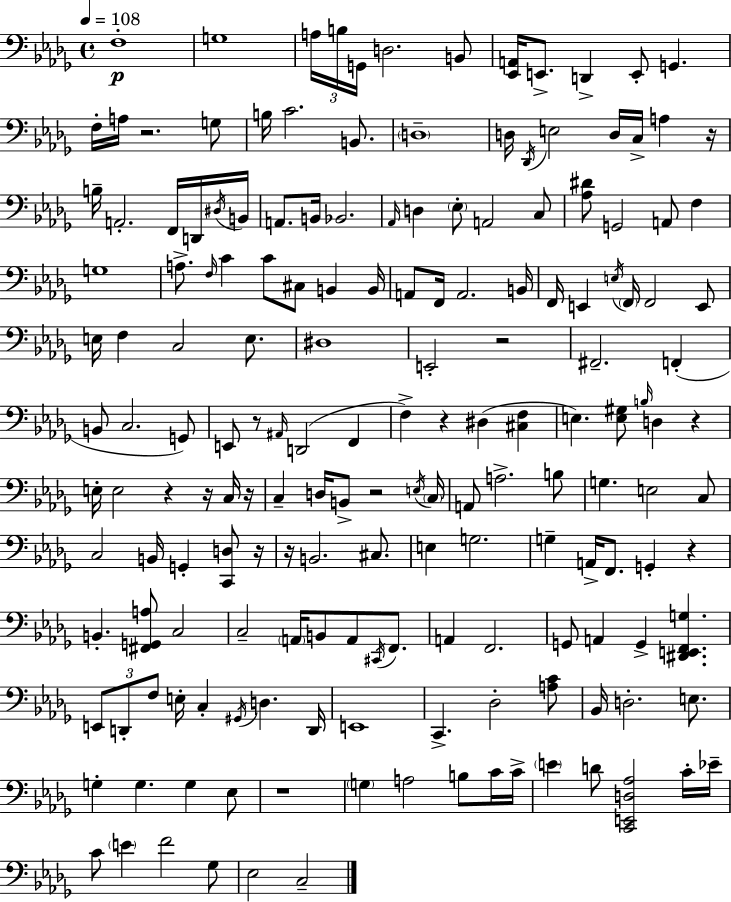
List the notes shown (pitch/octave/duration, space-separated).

F3/w G3/w 3(A3/s B3/s G2/s) D3/h. B2/e [Eb2,A2]/s E2/e. D2/q E2/e G2/q. F3/s A3/s R/h. G3/e B3/s C4/h. B2/e. D3/w D3/s {Db2/s} E3/h D3/s C3/s A3/q R/s B3/s A2/h. F2/s D2/s {D#3/s} B2/s A2/e. B2/s Bb2/h. {Ab2/s} D3/q Eb3/e A2/h C3/e [Ab3,D#4]/e G2/h A2/e F3/q G3/w A3/e. {F3/s} C4/q C4/e C#3/e B2/q B2/s A2/e F2/s A2/h. B2/s F2/s E2/q {E3/s} F2/s F2/h E2/e E3/s F3/q C3/h E3/e. D#3/w E2/h R/h F#2/h. F2/q B2/e C3/h. G2/e E2/e R/e {A#2/s} D2/h F2/q F3/q R/q D#3/q [C#3,F3]/q E3/q. [E3,G#3]/e {B3/s} D3/q R/q E3/s E3/h R/q R/s C3/s R/s C3/q D3/s B2/e R/h {E3/s} C3/s A2/e A3/h. B3/e G3/q. E3/h C3/e C3/h B2/s G2/q [C2,D3]/e R/s R/s B2/h. C#3/e. E3/q G3/h. G3/q A2/s F2/e. G2/q R/q B2/q. [F#2,G2,A3]/e C3/h C3/h A2/s B2/e A2/e {C#2/s} F2/e. A2/q F2/h. G2/e A2/q G2/q [D#2,E2,F2,G3]/q. 3(E2/e D2/e F3/e) E3/s C3/q {G#2/s} D3/q. D2/s E2/w C2/q. Db3/h [A3,C4]/e Bb2/s D3/h. E3/e. G3/q G3/q. G3/q Eb3/e R/w G3/q A3/h B3/e C4/s C4/s E4/q D4/e [C2,E2,D3,Ab3]/h C4/s Eb4/s C4/e E4/q F4/h Gb3/e Eb3/h C3/h